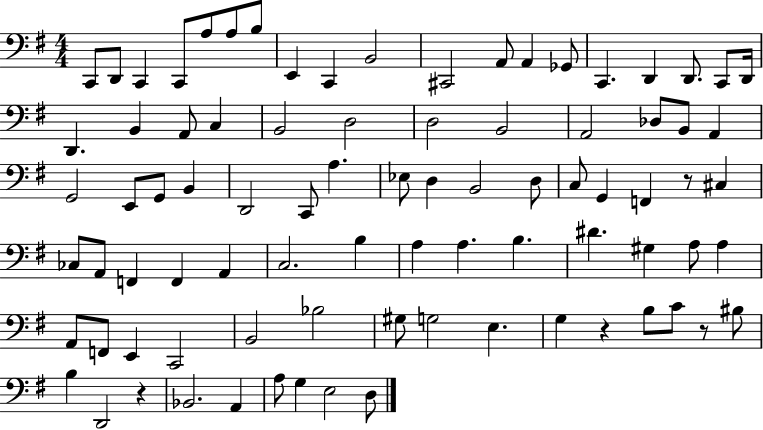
{
  \clef bass
  \numericTimeSignature
  \time 4/4
  \key g \major
  c,8 d,8 c,4 c,8 a8 a8 b8 | e,4 c,4 b,2 | cis,2 a,8 a,4 ges,8 | c,4. d,4 d,8. c,8 d,16 | \break d,4. b,4 a,8 c4 | b,2 d2 | d2 b,2 | a,2 des8 b,8 a,4 | \break g,2 e,8 g,8 b,4 | d,2 c,8 a4. | ees8 d4 b,2 d8 | c8 g,4 f,4 r8 cis4 | \break ces8 a,8 f,4 f,4 a,4 | c2. b4 | a4 a4. b4. | dis'4. gis4 a8 a4 | \break a,8 f,8 e,4 c,2 | b,2 bes2 | gis8 g2 e4. | g4 r4 b8 c'8 r8 bis8 | \break b4 d,2 r4 | bes,2. a,4 | a8 g4 e2 d8 | \bar "|."
}